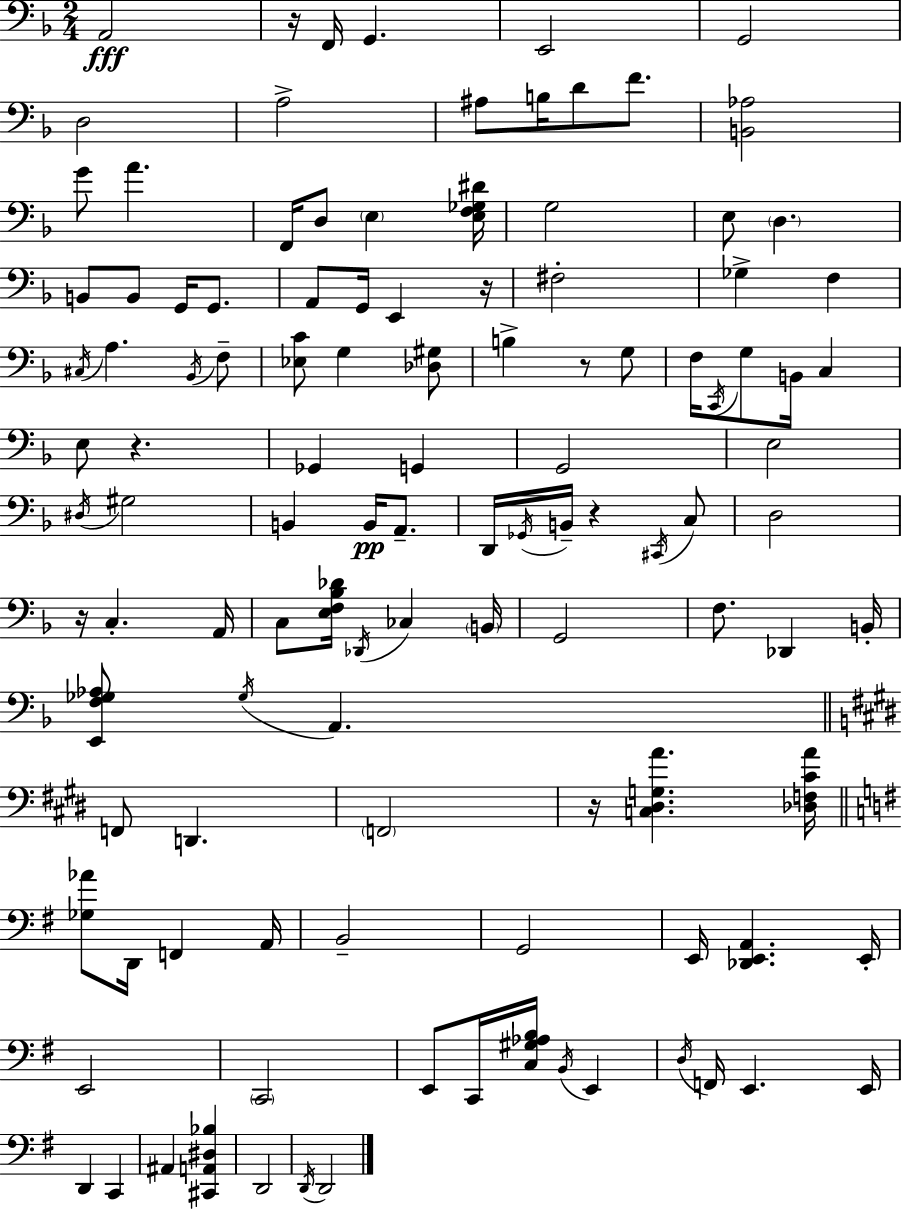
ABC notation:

X:1
T:
M:2/4
L:1/8
K:F clef=bass
!fff!A,,4 | z/2 F,,/2 G,,3 | E,,4 | G,,4 |
D,4 | !accent!A,4 | ^A, =B,/2 D F3/2 | [=B,,_A,]4 |
G A3 | F,,/2 D, E,2 [E,F,_G,^D]/2 | G,4 | E, D,3 |
=B,, =B,, G,,/2 G,,3/2 | A,, G,,/2 E,,2 z/2 | .^F,4 | !accent!_G,2 F,2 |
{/^C,/2} A,3 {/B,,/2} !tenuto!F, | [_E,C] G,2 [_D,^G,] | !accent!=B,2 z G, | F,/2 {/C,,/2} G, =B,,/2 C,2 |
E, z3 | _G,,2 =G,,2 | G,,4 | E,4 |
{/^D,/2} ^G,4 | =B,,2 !pp!=B,,/2 !tenuto!A,,3/2 | D,,/2 {/_G,,/2} !tenuto!=B,,/2 z2 {/^C,,/2} =C, | D,4 |
z/2 .C,3 A,,/2 | C, [E,F,B,_D]/2 {/_D,,/2} _C,2 =B,,/2 | G,,4 | F,3/2 _D,,2 .=B,,/2 |
[E,,F,_G,_A,] {/_G,/2} =A,,3 ||
K:E clef=bass
=F,, =D,,3 | =F,,4 | z/2 [=C,D,=G,A]3 [_D,=F,^CA]/2 ||
K:G clef=bass
[_G,_A] D,,/2 =F,,2 =A,,/2 | !tenuto!B,,4 | G,,4 | E,,/2 [_D,,E,,A,,]3 .E,,/2 |
E,,4 | C,,4 | E,, C,,/2 [C,^G,_A,B,]/2 {/B,,/2} E,,2 | {/D,/2} =F,,/2 E,,3 E,,/2 |
D,,2 C,,2 | ^A,,2 [^C,,=A,,^D,_B,]2 | D,,4 | {/D,,/2} D,,4 |]